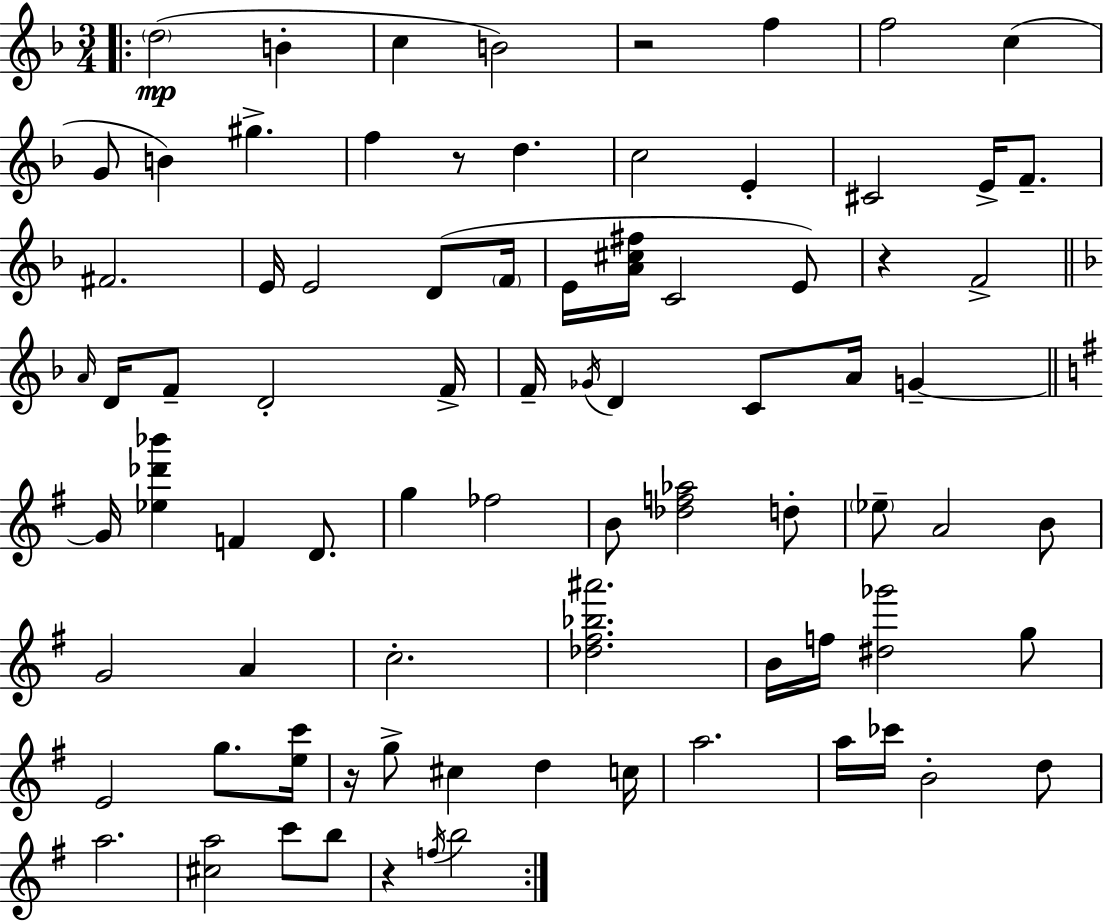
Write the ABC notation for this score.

X:1
T:
M:3/4
L:1/8
K:F
|: (!mp!d4 .=B2 | c2 =B4) | z4 f2 | f4 (c2 |
G =B2) !accent!^g3 | f2 z d3 | c4 .E2 | ^C4 !accent!E/2 !tenuto!F3/2 |
^F6 | E/2 E4 (D F/2 | E/2 [A^c^f]/2 =C4 E) | z2 !accent!F4 ||
K:Dm
{A/2} D/2 !tenuto!F .D4 !accent!F/2 | !tenuto!F/2 {/_G/2} D2 C A/2 !tenuto!=G2- ||
K:G
G/2 [_e_d'_b']2 =F2 =D3/2 | g2 _f4 | B [_d=f_a]4 .=d | !tenuto!_e A4 B |
G4 A2 | .c6 | [_df_b^a']6 | B/2 =f/2 [^d_g']4 =g |
E4 g3/2 [ec']/2 | z/2 !accent!g ^c2 d2 =c/2 | a6 | a/2 _c'/2 .B4 d |
a6 | [^ca]4 =c' b | z2 {/=f/2} b4 :|